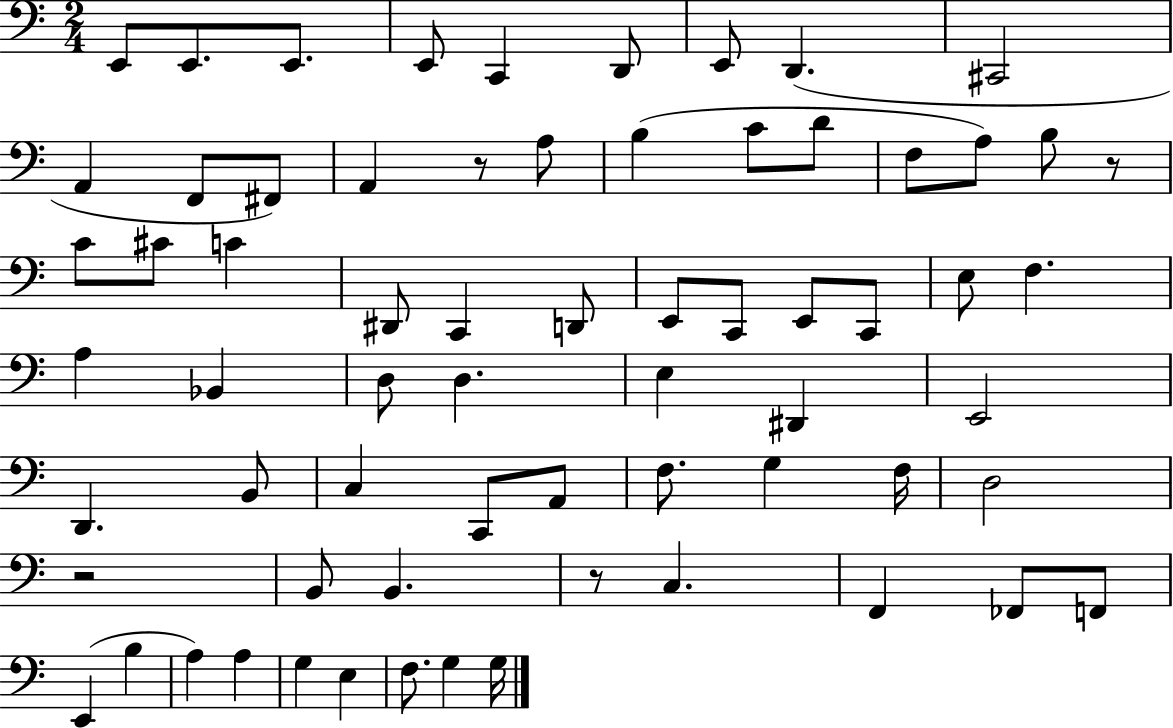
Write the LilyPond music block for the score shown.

{
  \clef bass
  \numericTimeSignature
  \time 2/4
  \key c \major
  e,8 e,8. e,8. | e,8 c,4 d,8 | e,8 d,4.( | cis,2 | \break a,4 f,8 fis,8) | a,4 r8 a8 | b4( c'8 d'8 | f8 a8) b8 r8 | \break c'8 cis'8 c'4 | dis,8 c,4 d,8 | e,8 c,8 e,8 c,8 | e8 f4. | \break a4 bes,4 | d8 d4. | e4 dis,4 | e,2 | \break d,4. b,8 | c4 c,8 a,8 | f8. g4 f16 | d2 | \break r2 | b,8 b,4. | r8 c4. | f,4 fes,8 f,8 | \break e,4( b4 | a4) a4 | g4 e4 | f8. g4 g16 | \break \bar "|."
}